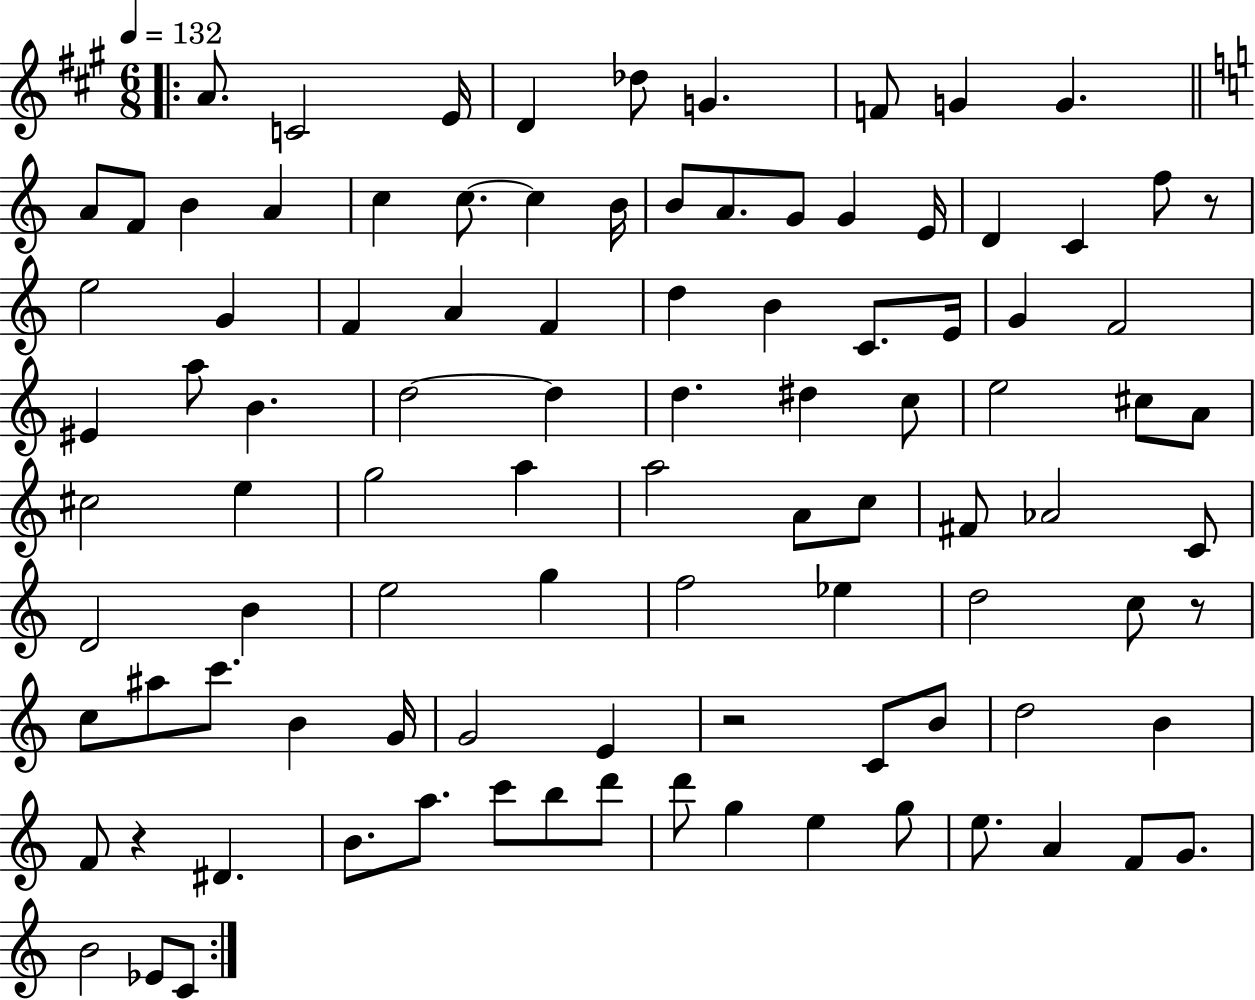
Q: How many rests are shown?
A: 4